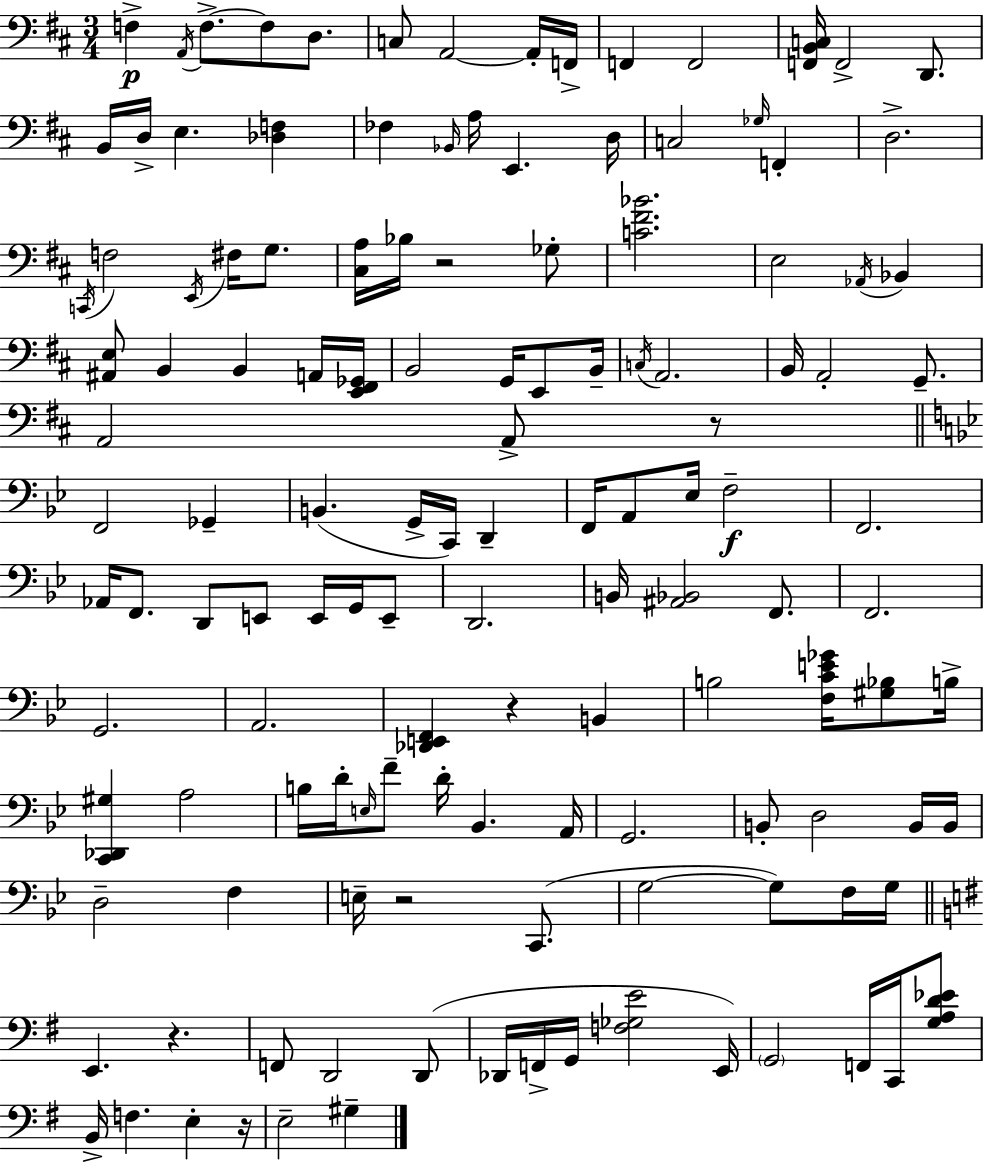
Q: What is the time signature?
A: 3/4